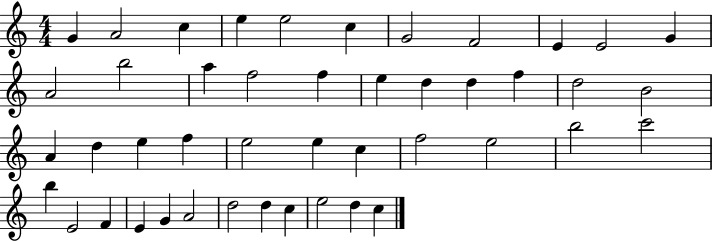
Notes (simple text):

G4/q A4/h C5/q E5/q E5/h C5/q G4/h F4/h E4/q E4/h G4/q A4/h B5/h A5/q F5/h F5/q E5/q D5/q D5/q F5/q D5/h B4/h A4/q D5/q E5/q F5/q E5/h E5/q C5/q F5/h E5/h B5/h C6/h B5/q E4/h F4/q E4/q G4/q A4/h D5/h D5/q C5/q E5/h D5/q C5/q